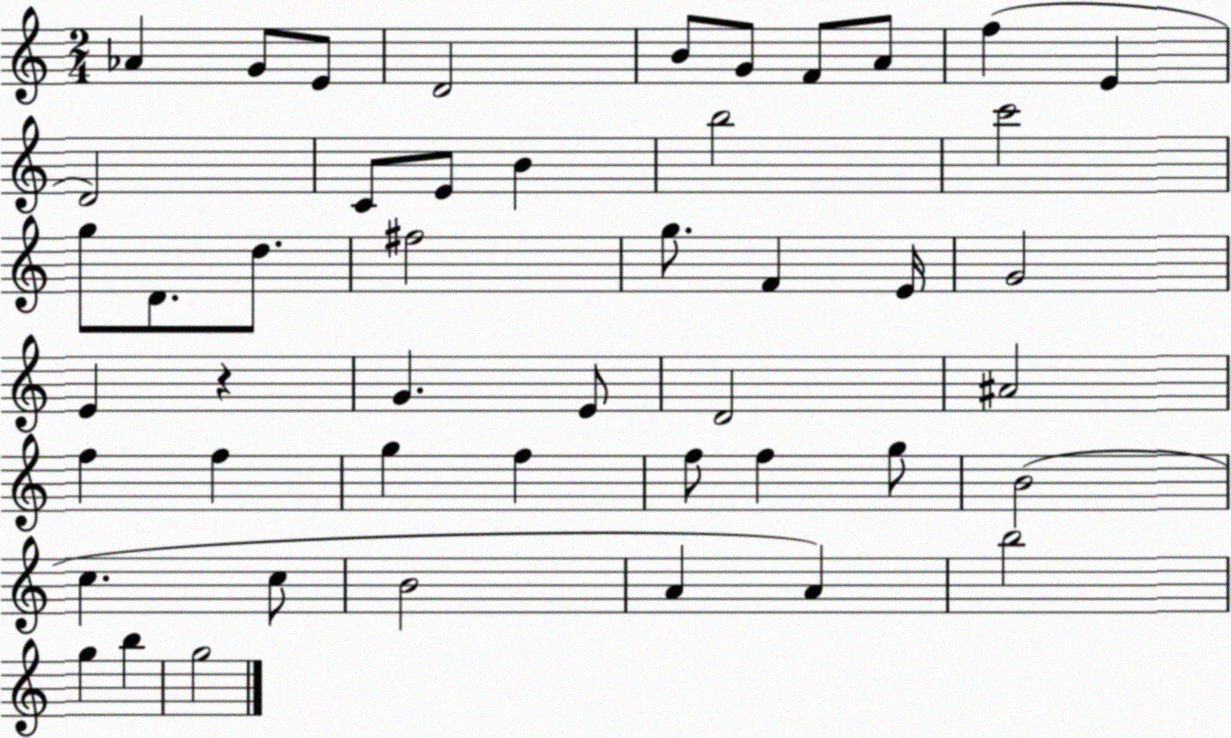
X:1
T:
M:2/4
L:1/8
K:C
_A2 G E | D4 | B G F A | (f2 E2 |
D4) | C E B2 | b4 | c'4 |
g D3/2 d3/2 | ^f4 | g3/2 F2 E/2 | G4 |
E2 z2 | G3 E | D4 | ^A4 |
f2 f2 | g2 f2 | f f2 g | (B4 |
c3 c | B4 | A2 A2) | b4 |
g2 b2 | g4 |]